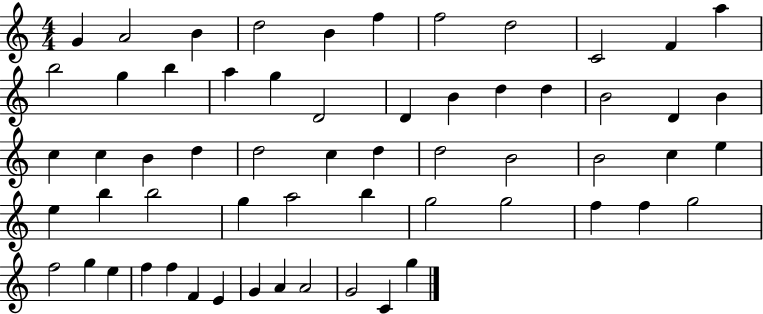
{
  \clef treble
  \numericTimeSignature
  \time 4/4
  \key c \major
  g'4 a'2 b'4 | d''2 b'4 f''4 | f''2 d''2 | c'2 f'4 a''4 | \break b''2 g''4 b''4 | a''4 g''4 d'2 | d'4 b'4 d''4 d''4 | b'2 d'4 b'4 | \break c''4 c''4 b'4 d''4 | d''2 c''4 d''4 | d''2 b'2 | b'2 c''4 e''4 | \break e''4 b''4 b''2 | g''4 a''2 b''4 | g''2 g''2 | f''4 f''4 g''2 | \break f''2 g''4 e''4 | f''4 f''4 f'4 e'4 | g'4 a'4 a'2 | g'2 c'4 g''4 | \break \bar "|."
}